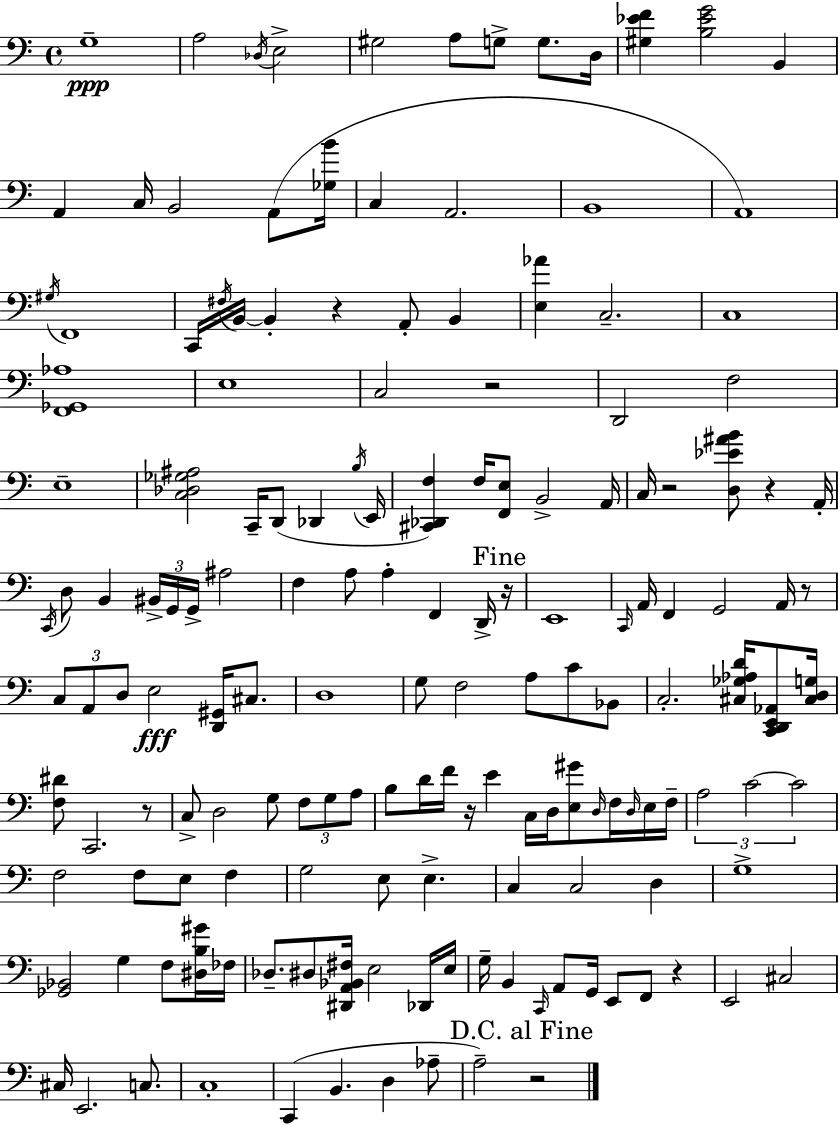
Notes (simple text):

G3/w A3/h {Db3/s} E3/h G#3/h A3/e G3/e G3/e. D3/s [G#3,Eb4,F4]/q [B3,Eb4,G4]/h B2/q A2/q C3/s B2/h A2/e [Gb3,B4]/s C3/q A2/h. B2/w A2/w {G#3/s} F2/w C2/s {F#3/s} B2/s B2/q R/q A2/e B2/q [E3,Ab4]/q C3/h. C3/w [F2,Gb2,Ab3]/w E3/w C3/h R/h D2/h F3/h E3/w [C3,Db3,Gb3,A#3]/h C2/s D2/e Db2/q {B3/s} E2/s [C#2,Db2,F3]/q F3/s [F2,E3]/e B2/h A2/s C3/s R/h [D3,Eb4,A#4,B4]/e R/q A2/s {C2/s} D3/e B2/q 3(B#2/s G2/s G2/s) A#3/h F3/q A3/e A3/q F2/q D2/s R/s E2/w {C2/s} A2/s F2/q G2/h A2/s R/e 3(C3/e A2/e D3/e) E3/h [D2,G#2]/s C#3/e. D3/w G3/e F3/h A3/e C4/e Bb2/e C3/h. [C#3,Gb3,Ab3,D4]/s [C2,D2,E2,Ab2]/e [C#3,D3,G3]/s [F3,D#4]/e C2/h. R/e C3/e D3/h G3/e 3(F3/e G3/e A3/e) B3/e D4/s F4/s R/s E4/q C3/s D3/s [E3,G#4]/e {D3/s} F3/s {D3/s} E3/s F3/s 3(A3/h C4/h C4/h) F3/h F3/e E3/e F3/q G3/h E3/e E3/q. C3/q C3/h D3/q G3/w [Gb2,Bb2]/h G3/q F3/e [D#3,B3,G#4]/s Fb3/s Db3/e. D#3/e [D#2,A2,Bb2,F#3]/s E3/h Db2/s E3/s G3/s B2/q {C2/s} A2/e G2/s E2/e F2/e R/q E2/h C#3/h C#3/s E2/h. C3/e. C3/w C2/q B2/q. D3/q Ab3/e A3/h R/h